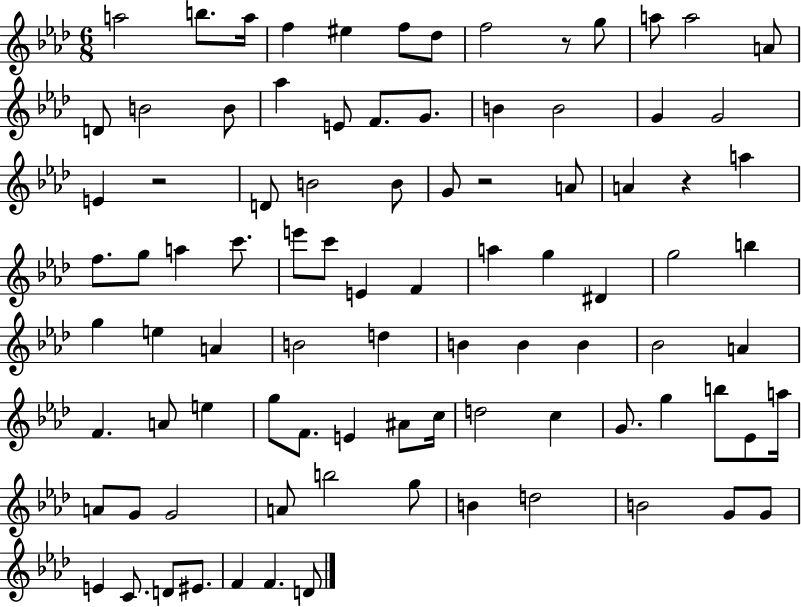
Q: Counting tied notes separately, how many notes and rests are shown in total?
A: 91